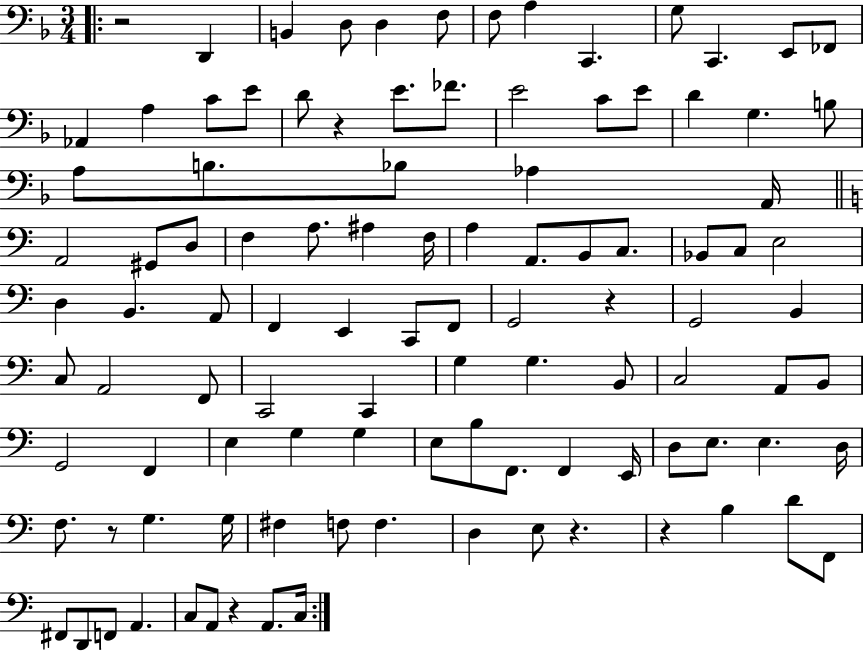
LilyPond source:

{
  \clef bass
  \numericTimeSignature
  \time 3/4
  \key f \major
  \repeat volta 2 { \bar ".|:" r2 d,4 | b,4 d8 d4 f8 | f8 a4 c,4. | g8 c,4. e,8 fes,8 | \break aes,4 a4 c'8 e'8 | d'8 r4 e'8. fes'8. | e'2 c'8 e'8 | d'4 g4. b8 | \break a8 b8. bes8 aes4 a,16 | \bar "||" \break \key a \minor a,2 gis,8 d8 | f4 a8. ais4 f16 | a4 a,8. b,8 c8. | bes,8 c8 e2 | \break d4 b,4. a,8 | f,4 e,4 c,8 f,8 | g,2 r4 | g,2 b,4 | \break c8 a,2 f,8 | c,2 c,4 | g4 g4. b,8 | c2 a,8 b,8 | \break g,2 f,4 | e4 g4 g4 | e8 b8 f,8. f,4 e,16 | d8 e8. e4. d16 | \break f8. r8 g4. g16 | fis4 f8 f4. | d4 e8 r4. | r4 b4 d'8 f,8 | \break fis,8 d,8 f,8 a,4. | c8 a,8 r4 a,8. c16 | }
}